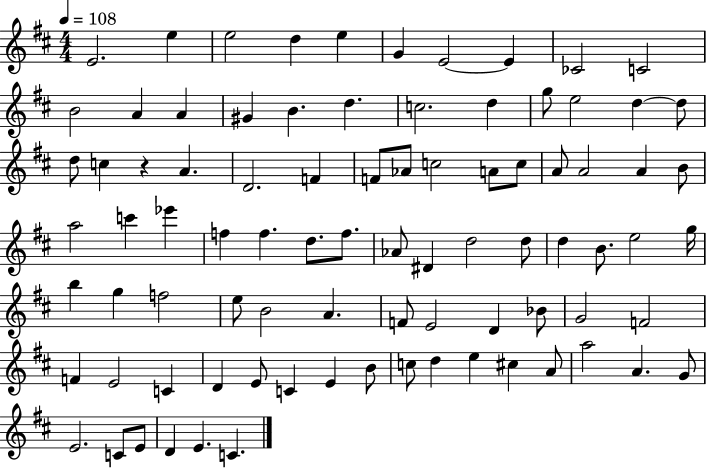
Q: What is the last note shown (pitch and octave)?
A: C4